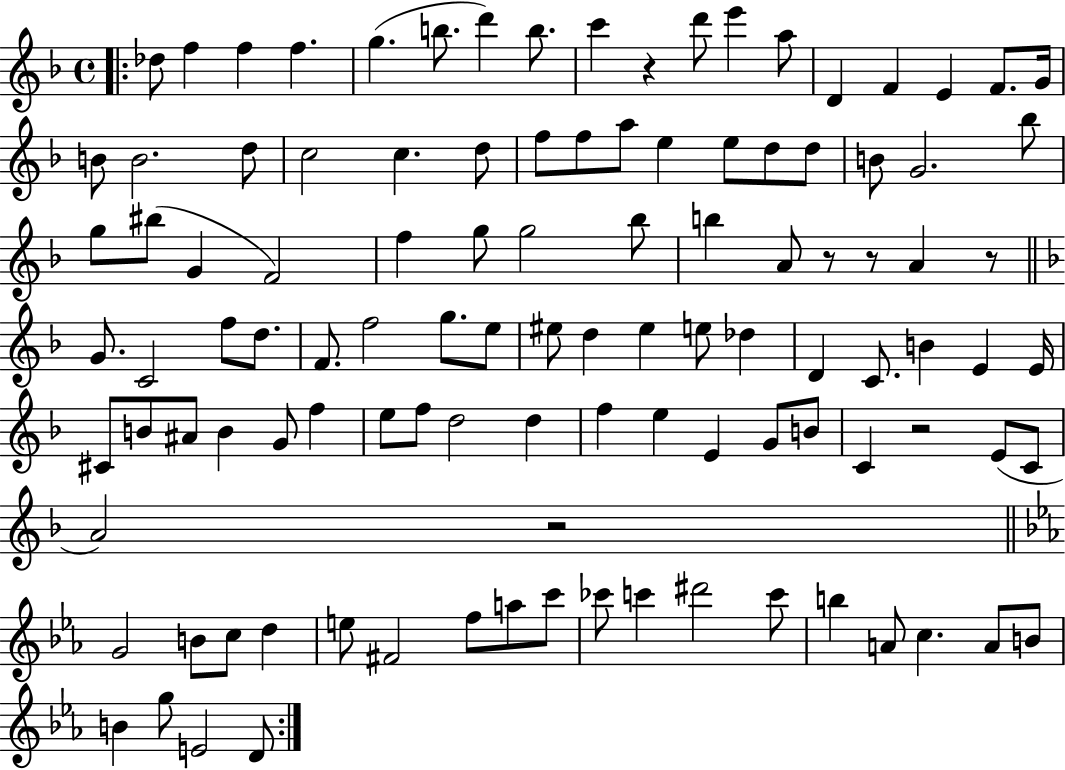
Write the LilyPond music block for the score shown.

{
  \clef treble
  \time 4/4
  \defaultTimeSignature
  \key f \major
  \repeat volta 2 { \bar ".|:" des''8 f''4 f''4 f''4. | g''4.( b''8. d'''4) b''8. | c'''4 r4 d'''8 e'''4 a''8 | d'4 f'4 e'4 f'8. g'16 | \break b'8 b'2. d''8 | c''2 c''4. d''8 | f''8 f''8 a''8 e''4 e''8 d''8 d''8 | b'8 g'2. bes''8 | \break g''8 bis''8( g'4 f'2) | f''4 g''8 g''2 bes''8 | b''4 a'8 r8 r8 a'4 r8 | \bar "||" \break \key d \minor g'8. c'2 f''8 d''8. | f'8. f''2 g''8. e''8 | eis''8 d''4 eis''4 e''8 des''4 | d'4 c'8. b'4 e'4 e'16 | \break cis'8 b'8 ais'8 b'4 g'8 f''4 | e''8 f''8 d''2 d''4 | f''4 e''4 e'4 g'8 b'8 | c'4 r2 e'8( c'8 | \break a'2) r2 | \bar "||" \break \key c \minor g'2 b'8 c''8 d''4 | e''8 fis'2 f''8 a''8 c'''8 | ces'''8 c'''4 dis'''2 c'''8 | b''4 a'8 c''4. a'8 b'8 | \break b'4 g''8 e'2 d'8 | }
}